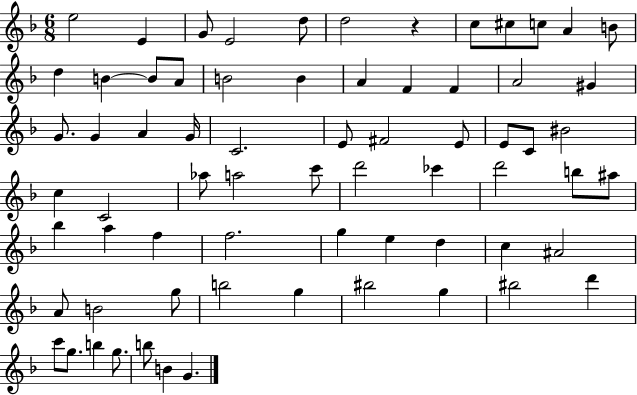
X:1
T:
M:6/8
L:1/8
K:F
e4 E2 | G E4 d | d4 z2 | c ^c =c A2 =B |
d2 =B2- =B A | =B4 =B2 | A2 F2 F2 | A4 ^G2 |
G3/2 G2 A2 G/2 | C6 | E ^F4 E | E C ^B4 |
c2 C4 | _a =a4 c' | d'4 _c'2 | d'4 =b ^a |
b2 a2 f2 | f6 | g2 e2 d2 | c2 ^A4 |
A =B4 g | =b4 g2 | ^b4 g2 | ^b4 d'2 |
c' g3/2 =b2 g3/2 | =b =B2 G3 |]